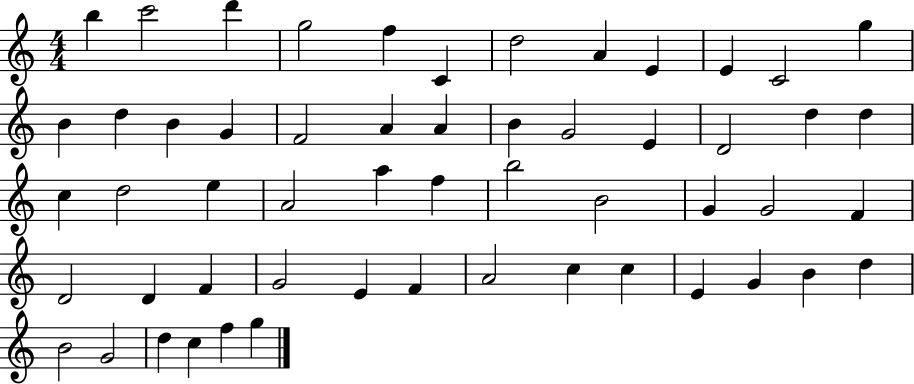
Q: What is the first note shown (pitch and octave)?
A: B5